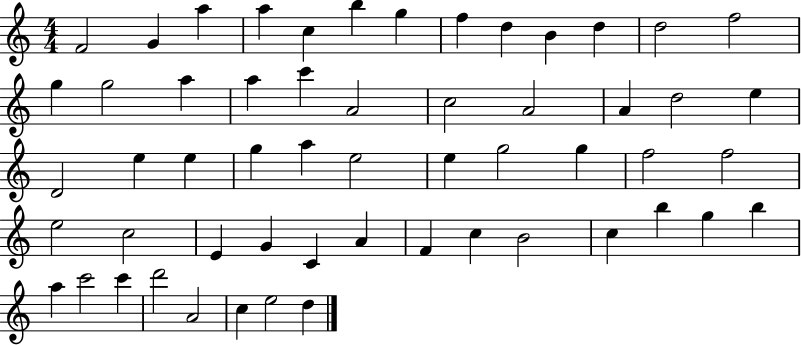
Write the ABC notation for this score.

X:1
T:
M:4/4
L:1/8
K:C
F4 G2 a2 | a2 c2 b2 g2 | f2 d2 B2 d2 | d4 f4 |
g2 g4 a2 | a2 c'2 A4 | c4 A4 | A2 d4 e2 |
D4 e2 e2 | g2 a2 e4 | e2 g4 g2 | f4 f4 |
e4 c4 | E2 G2 C2 A2 | F2 c2 B4 | c2 b2 g2 b2 |
a2 c'4 c'2 | d'4 A4 | c2 e4 d2 |]